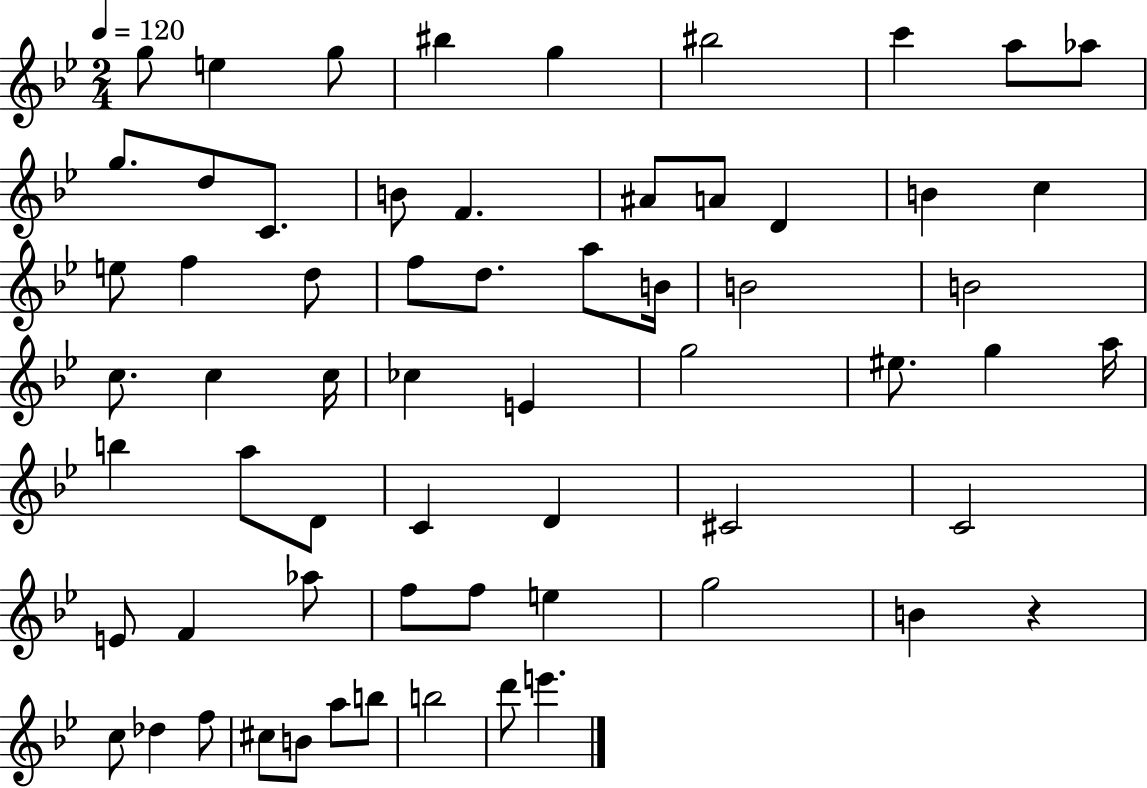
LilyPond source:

{
  \clef treble
  \numericTimeSignature
  \time 2/4
  \key bes \major
  \tempo 4 = 120
  g''8 e''4 g''8 | bis''4 g''4 | bis''2 | c'''4 a''8 aes''8 | \break g''8. d''8 c'8. | b'8 f'4. | ais'8 a'8 d'4 | b'4 c''4 | \break e''8 f''4 d''8 | f''8 d''8. a''8 b'16 | b'2 | b'2 | \break c''8. c''4 c''16 | ces''4 e'4 | g''2 | eis''8. g''4 a''16 | \break b''4 a''8 d'8 | c'4 d'4 | cis'2 | c'2 | \break e'8 f'4 aes''8 | f''8 f''8 e''4 | g''2 | b'4 r4 | \break c''8 des''4 f''8 | cis''8 b'8 a''8 b''8 | b''2 | d'''8 e'''4. | \break \bar "|."
}